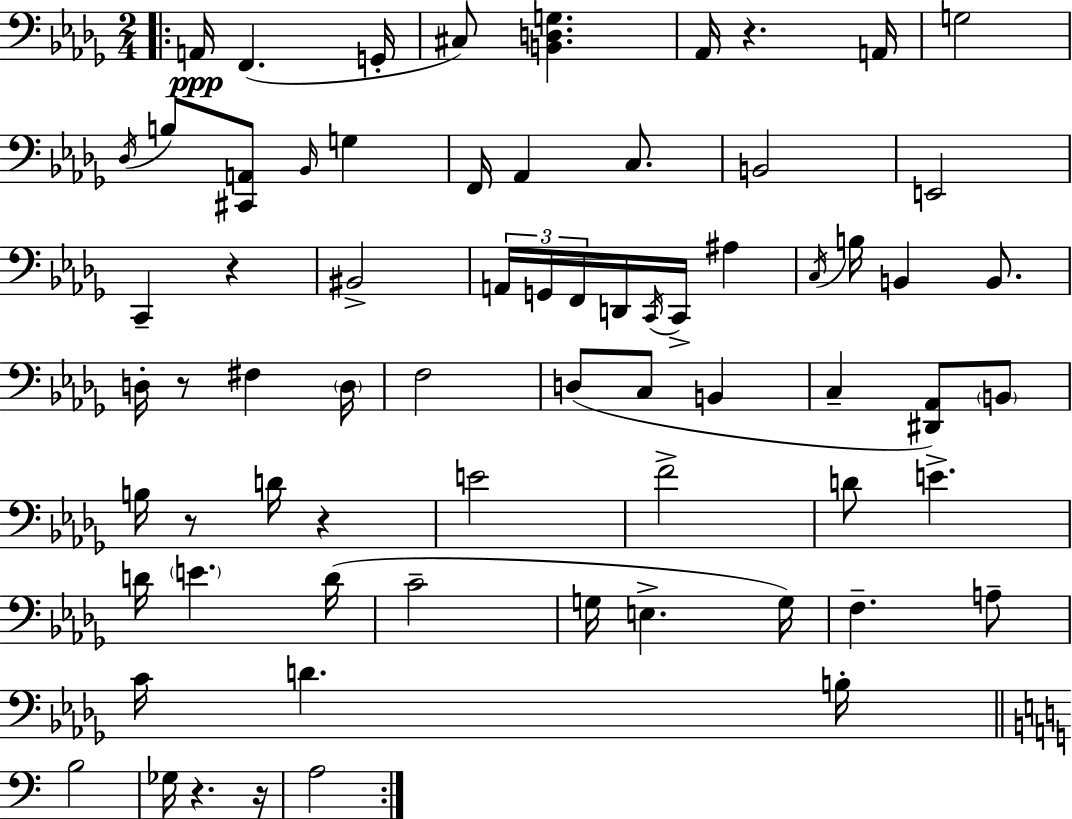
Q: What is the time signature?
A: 2/4